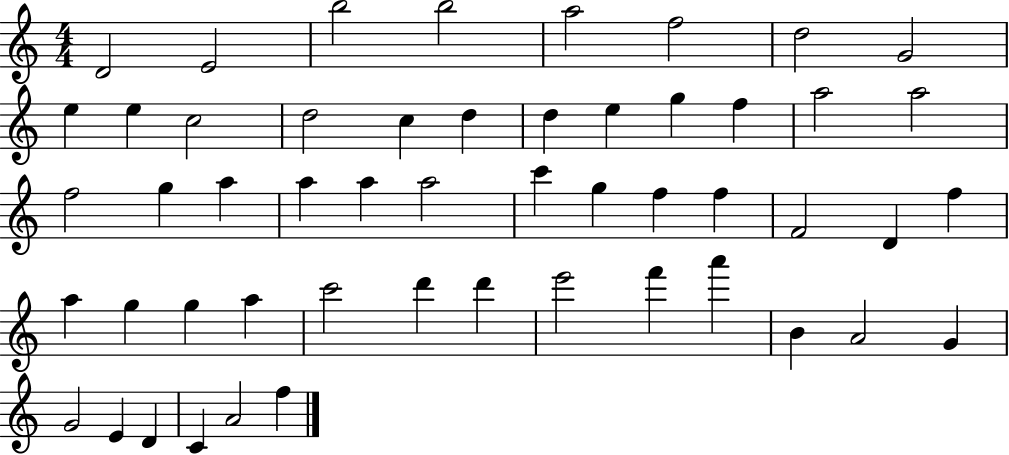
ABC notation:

X:1
T:
M:4/4
L:1/8
K:C
D4 E4 | b4 b4 | a4 f4 | d4 G4 |
e2 e2 c4 | d4 c2 d2 | d2 e2 g2 f2 | a4 a4 |
f4 g2 a2 | a2 a2 a4 | c'2 g2 f2 f2 | F4 D2 f2 |
a2 g2 g2 a2 | c'4 d'2 d'2 | e'4 f'2 a'2 | B2 A4 G2 |
G4 E2 D2 | C2 A4 f2 |]